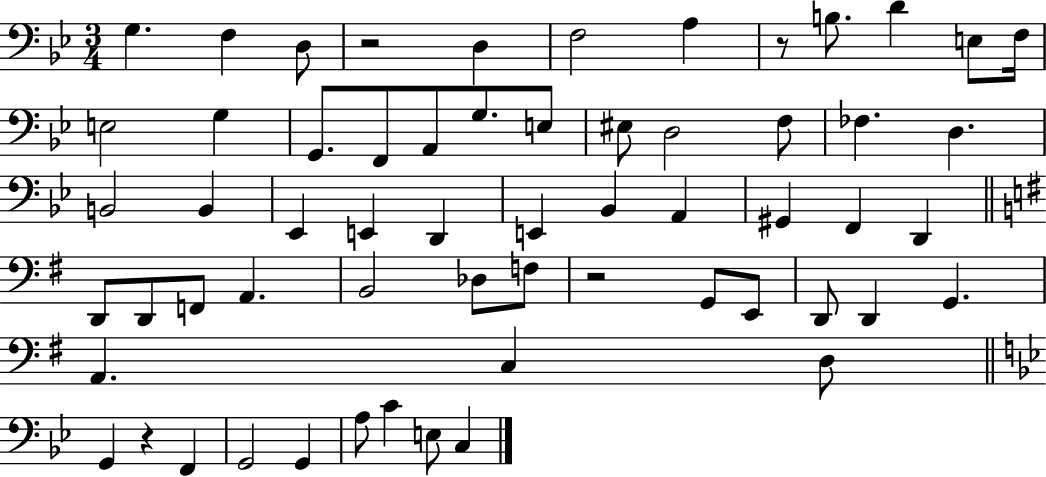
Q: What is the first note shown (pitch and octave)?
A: G3